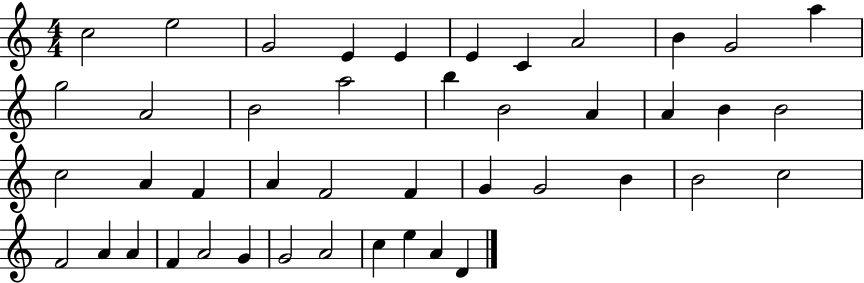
C5/h E5/h G4/h E4/q E4/q E4/q C4/q A4/h B4/q G4/h A5/q G5/h A4/h B4/h A5/h B5/q B4/h A4/q A4/q B4/q B4/h C5/h A4/q F4/q A4/q F4/h F4/q G4/q G4/h B4/q B4/h C5/h F4/h A4/q A4/q F4/q A4/h G4/q G4/h A4/h C5/q E5/q A4/q D4/q